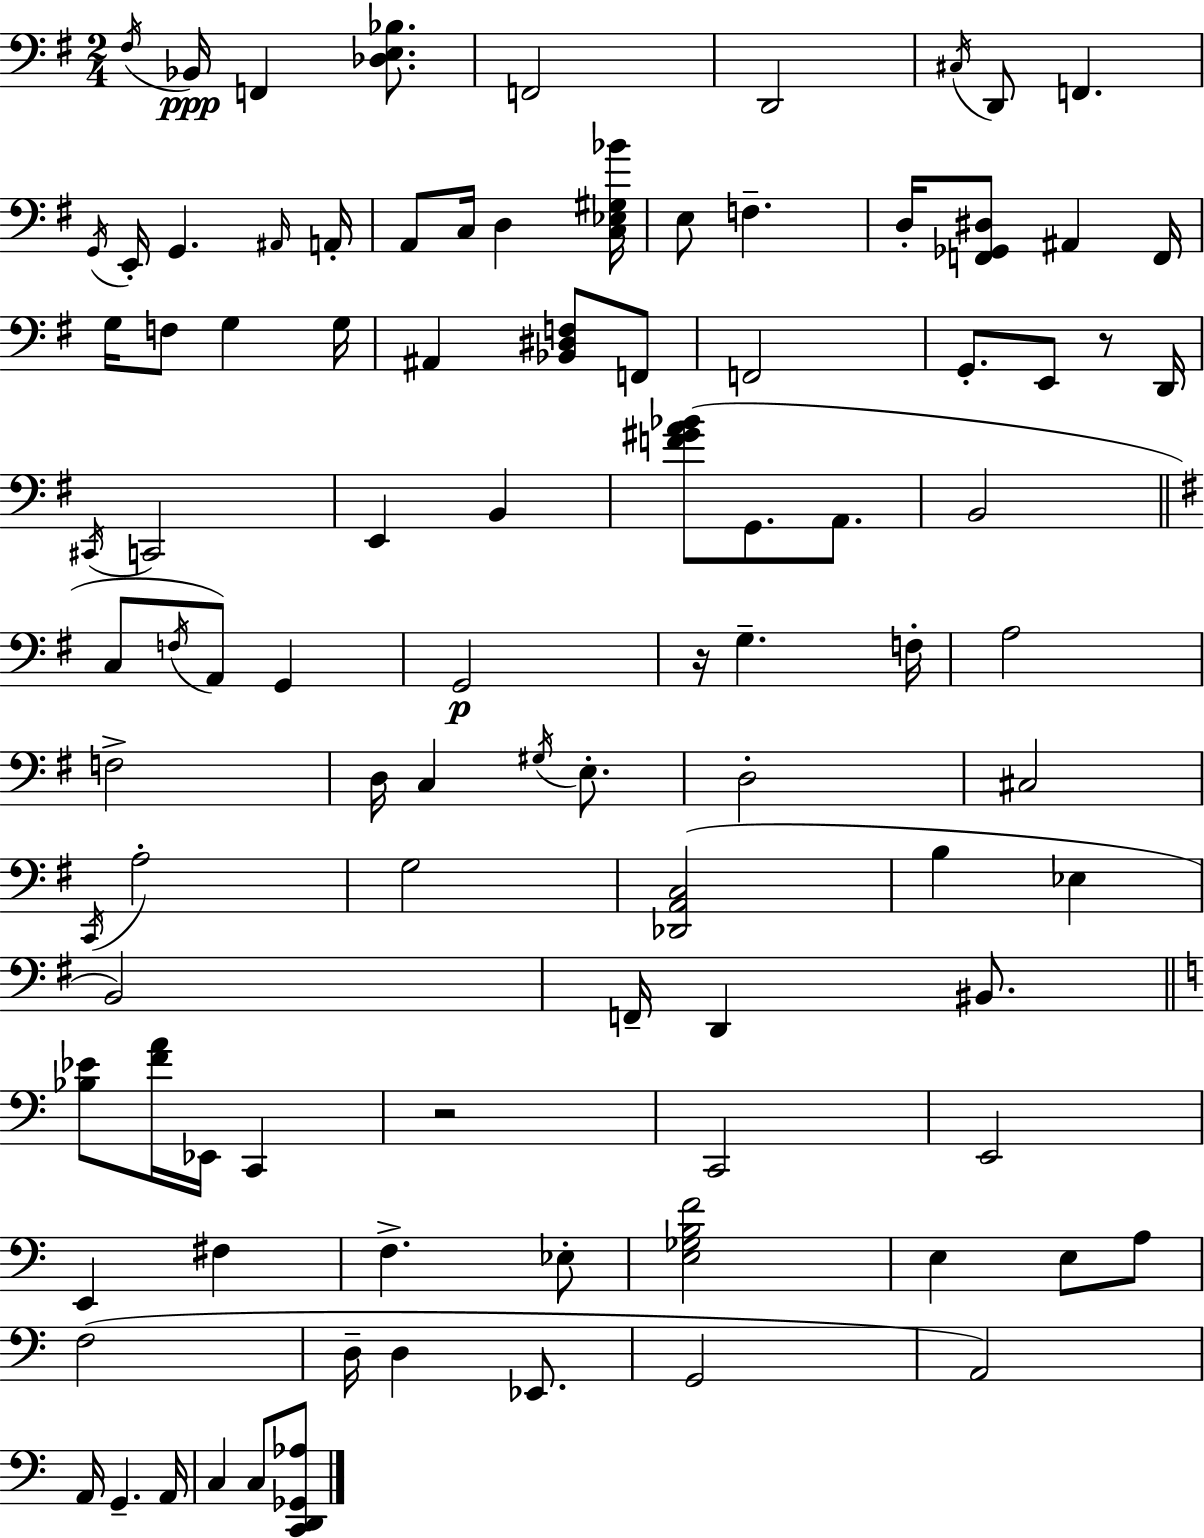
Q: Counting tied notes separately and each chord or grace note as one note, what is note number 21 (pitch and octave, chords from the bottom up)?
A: D3